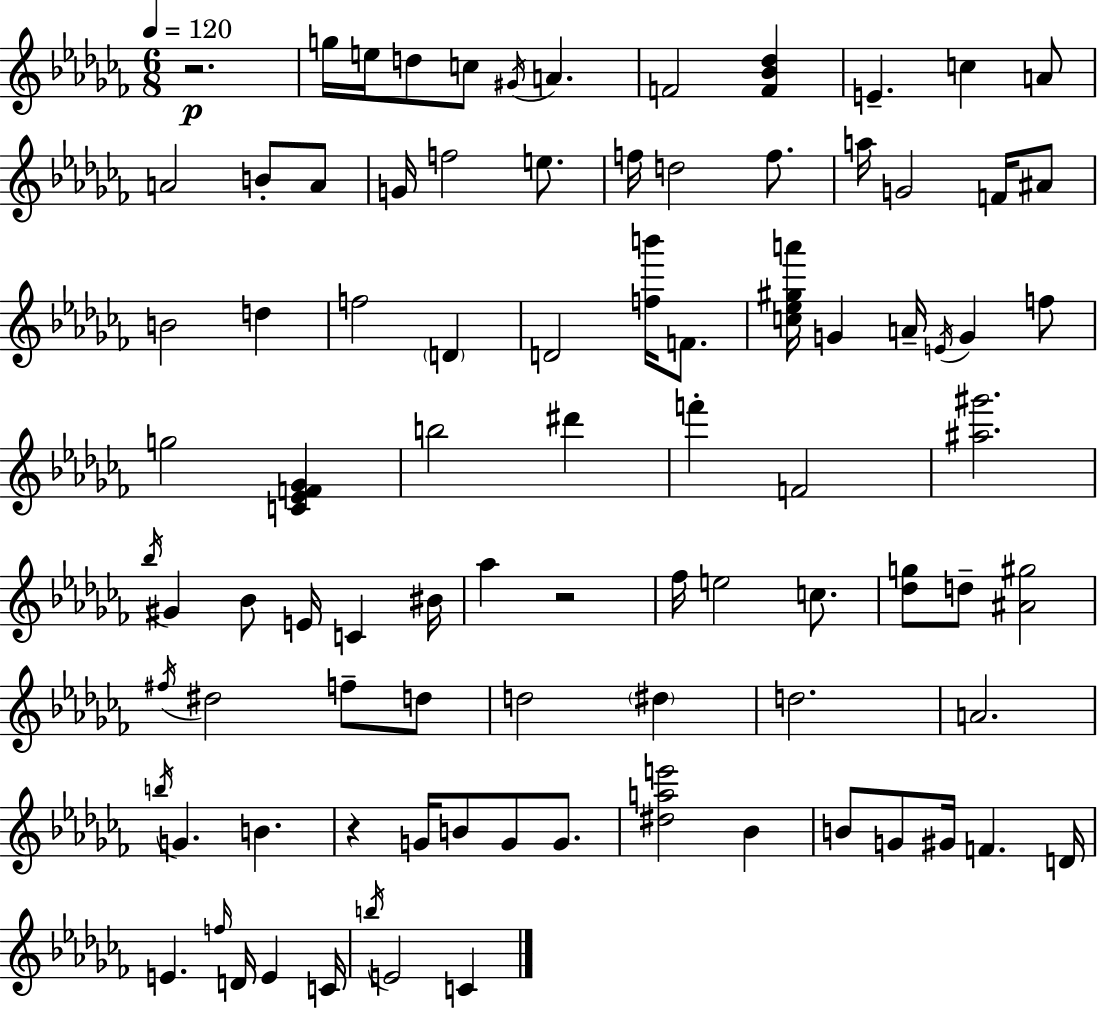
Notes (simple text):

R/h. G5/s E5/s D5/e C5/e {G#4/s} A4/q. F4/h [F4,Bb4,Db5]/q E4/q. C5/q A4/e A4/h B4/e A4/e G4/s F5/h E5/e. F5/s D5/h F5/e. A5/s G4/h F4/s A#4/e B4/h D5/q F5/h D4/q D4/h [F5,B6]/s F4/e. [C5,Eb5,G#5,A6]/s G4/q A4/s {E4/s} G4/q F5/e G5/h [C4,Eb4,F4,Gb4]/q B5/h D#6/q F6/q F4/h [A#5,G#6]/h. {Bb5/s} G#4/q Bb4/e E4/s C4/q B#4/s Ab5/q R/h Fb5/s E5/h C5/e. [Db5,G5]/e D5/e [A#4,G#5]/h {F#5/s} D#5/h F5/e D5/e D5/h D#5/q D5/h. A4/h. {B5/s} G4/q. B4/q. R/q G4/s B4/e G4/e G4/e. [D#5,A5,E6]/h Bb4/q B4/e G4/e G#4/s F4/q. D4/s E4/q. {F5/s} D4/s E4/q C4/s {B5/s} E4/h C4/q